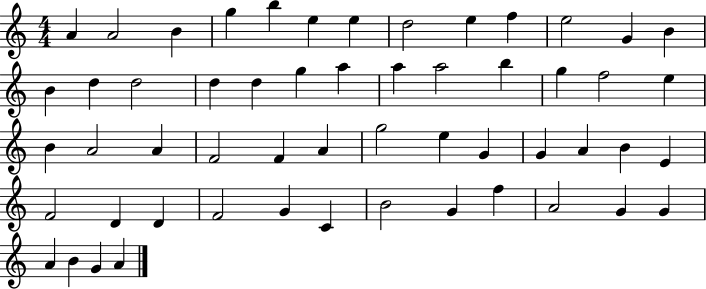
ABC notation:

X:1
T:
M:4/4
L:1/8
K:C
A2 A4 B2 | g2 b2 e2 e2 | d4 e2 f2 | e4 G2 B2 |
B2 d2 d4 | d2 d2 g2 a2 | a2 a4 b2 | g2 f4 e2 |
B2 A4 A2 | F4 F2 A2 | g4 e2 G2 | G2 A2 B2 E2 |
F4 D2 D2 | F4 G2 C2 | B4 G2 f2 | A4 G2 G2 |
A2 B2 G2 A2 |]